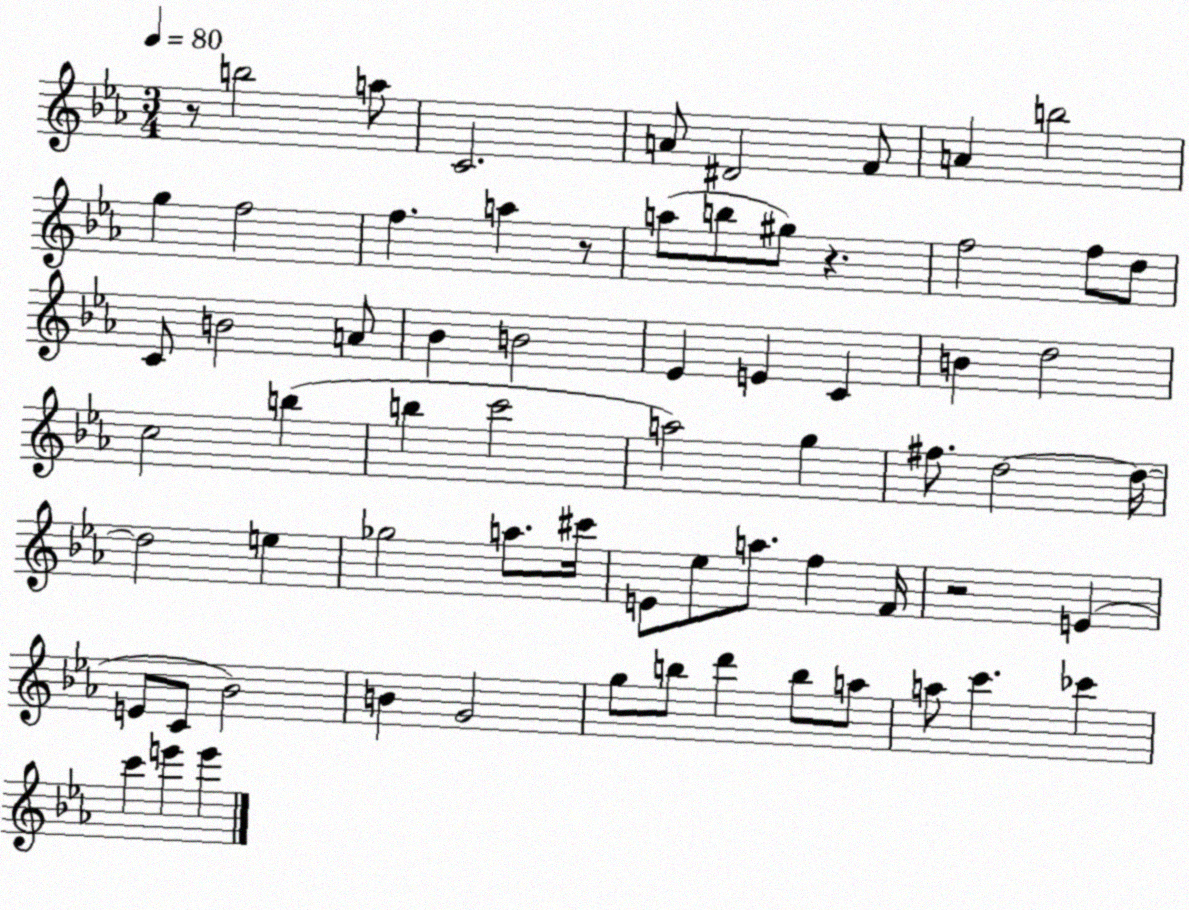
X:1
T:
M:3/4
L:1/8
Q:1/4=80
K:Eb
z =b4 =a | C6 | =A ^D4 F | =A2 =b4 |
g2 f4 | f3 =a2 z | (=a =b ^g) z3 | f4 f d |
C =B4 =A | B2 =B4 | E2 =E2 C2 | =B2 d4 |
c4 (=b2 | =b2 c'4 | =a4) g2 | ^f3/2 d4- d/2- |
d4 =e2 | _g4 =a3/2 ^c'/2 | =E _e =a3/2 f2 F/2 | z4 (=E2 |
=E C B4) | =B2 G4 | g =b d'2 =b =a | =a c'3 _c'2 |
c'2 =e'2 =e'2 |]